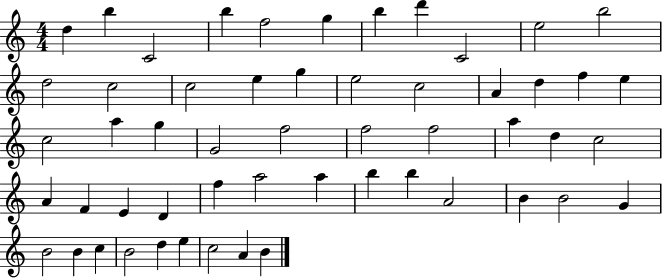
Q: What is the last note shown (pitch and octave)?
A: B4